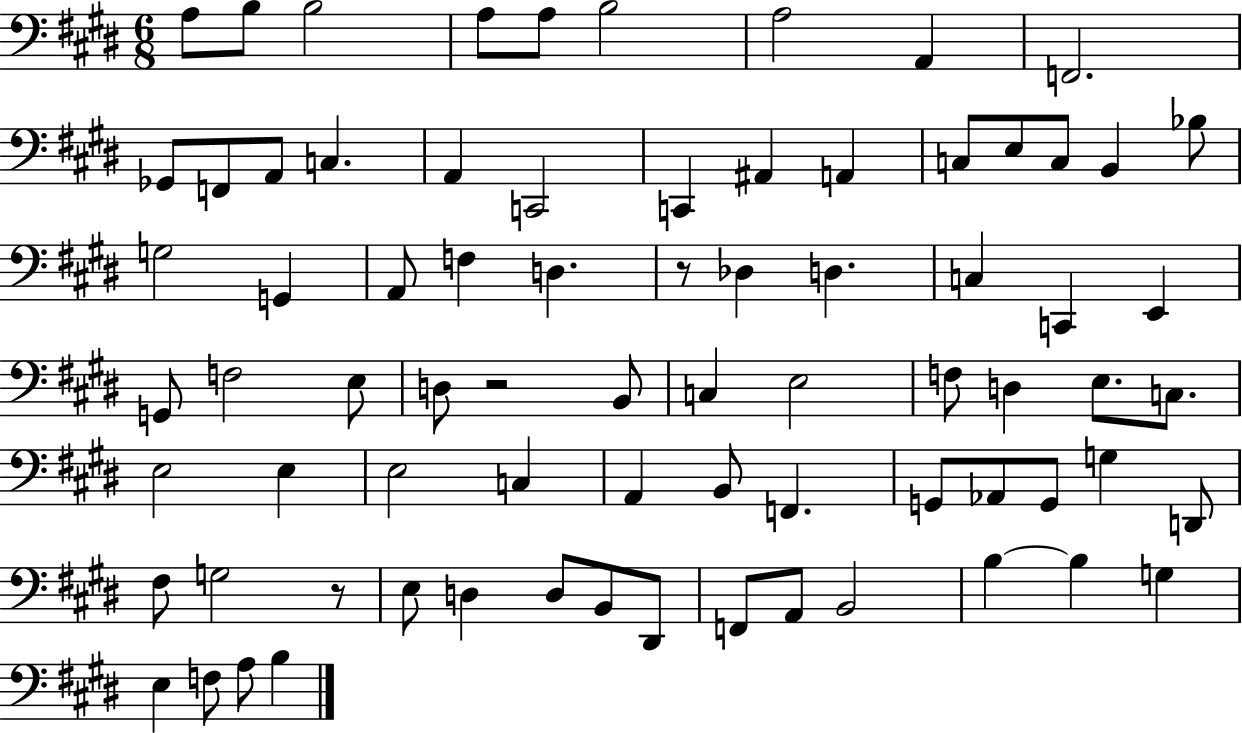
{
  \clef bass
  \numericTimeSignature
  \time 6/8
  \key e \major
  a8 b8 b2 | a8 a8 b2 | a2 a,4 | f,2. | \break ges,8 f,8 a,8 c4. | a,4 c,2 | c,4 ais,4 a,4 | c8 e8 c8 b,4 bes8 | \break g2 g,4 | a,8 f4 d4. | r8 des4 d4. | c4 c,4 e,4 | \break g,8 f2 e8 | d8 r2 b,8 | c4 e2 | f8 d4 e8. c8. | \break e2 e4 | e2 c4 | a,4 b,8 f,4. | g,8 aes,8 g,8 g4 d,8 | \break fis8 g2 r8 | e8 d4 d8 b,8 dis,8 | f,8 a,8 b,2 | b4~ b4 g4 | \break e4 f8 a8 b4 | \bar "|."
}